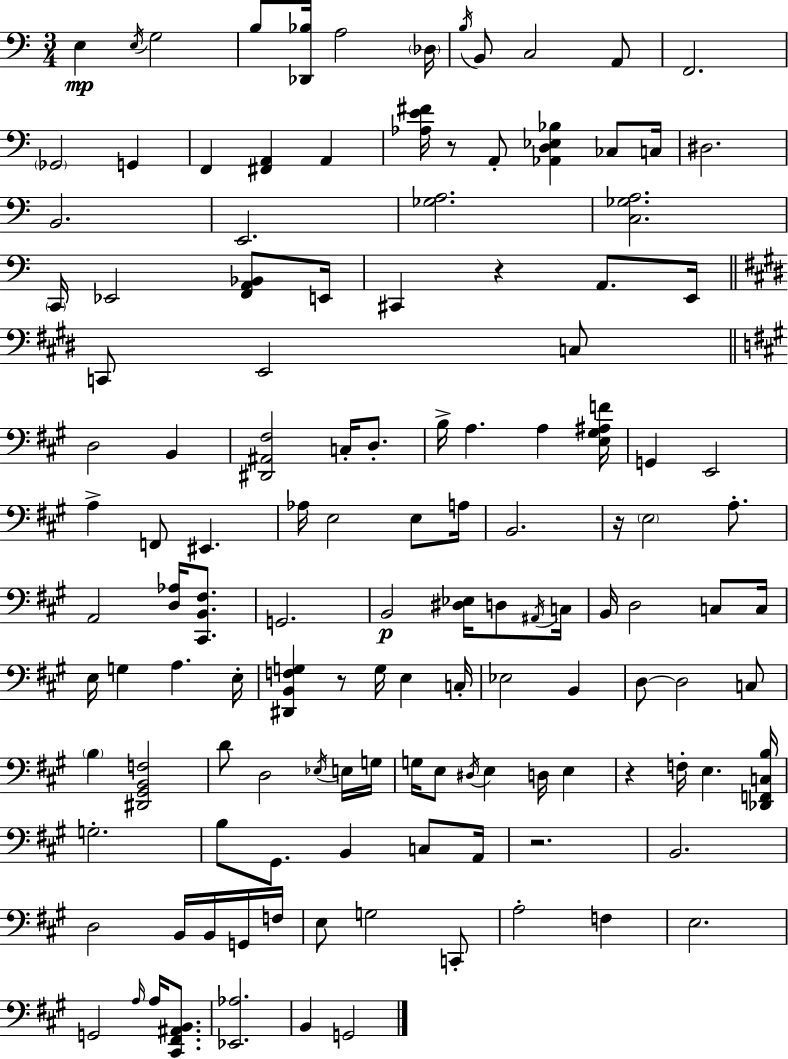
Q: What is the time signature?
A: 3/4